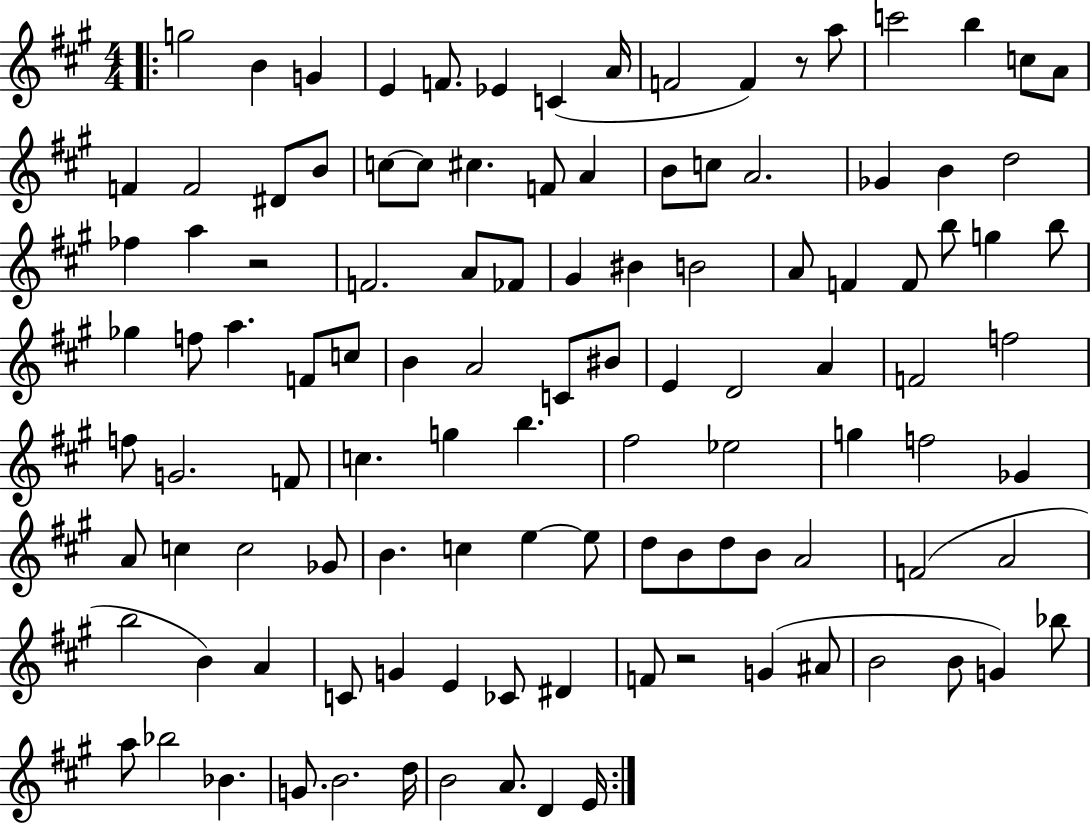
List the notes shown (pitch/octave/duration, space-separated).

G5/h B4/q G4/q E4/q F4/e. Eb4/q C4/q A4/s F4/h F4/q R/e A5/e C6/h B5/q C5/e A4/e F4/q F4/h D#4/e B4/e C5/e C5/e C#5/q. F4/e A4/q B4/e C5/e A4/h. Gb4/q B4/q D5/h Fb5/q A5/q R/h F4/h. A4/e Fb4/e G#4/q B#4/q B4/h A4/e F4/q F4/e B5/e G5/q B5/e Gb5/q F5/e A5/q. F4/e C5/e B4/q A4/h C4/e B#4/e E4/q D4/h A4/q F4/h F5/h F5/e G4/h. F4/e C5/q. G5/q B5/q. F#5/h Eb5/h G5/q F5/h Gb4/q A4/e C5/q C5/h Gb4/e B4/q. C5/q E5/q E5/e D5/e B4/e D5/e B4/e A4/h F4/h A4/h B5/h B4/q A4/q C4/e G4/q E4/q Cb4/e D#4/q F4/e R/h G4/q A#4/e B4/h B4/e G4/q Bb5/e A5/e Bb5/h Bb4/q. G4/e. B4/h. D5/s B4/h A4/e. D4/q E4/s